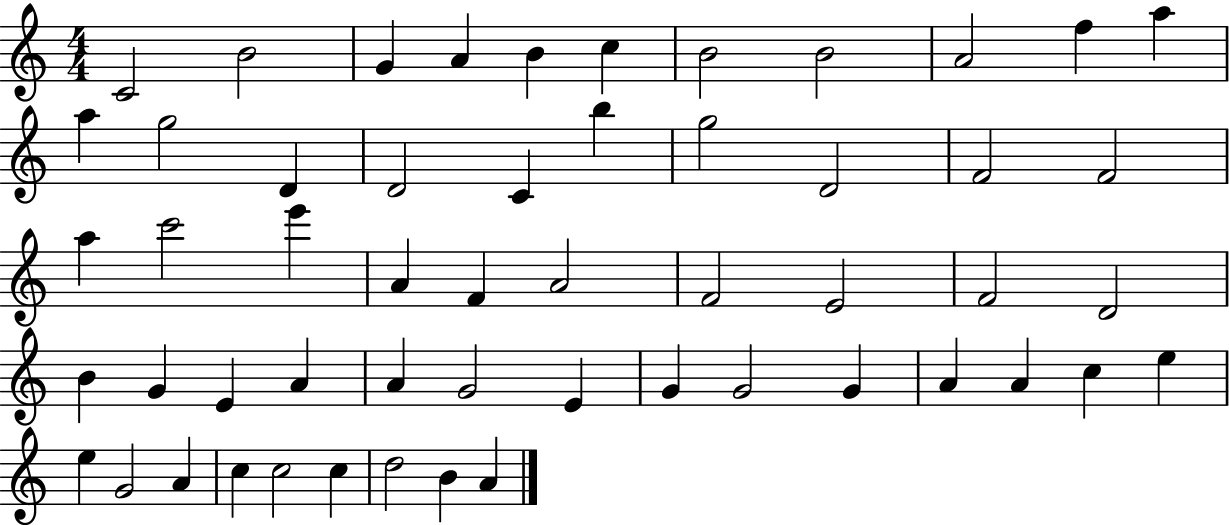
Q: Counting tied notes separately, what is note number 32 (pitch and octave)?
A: B4